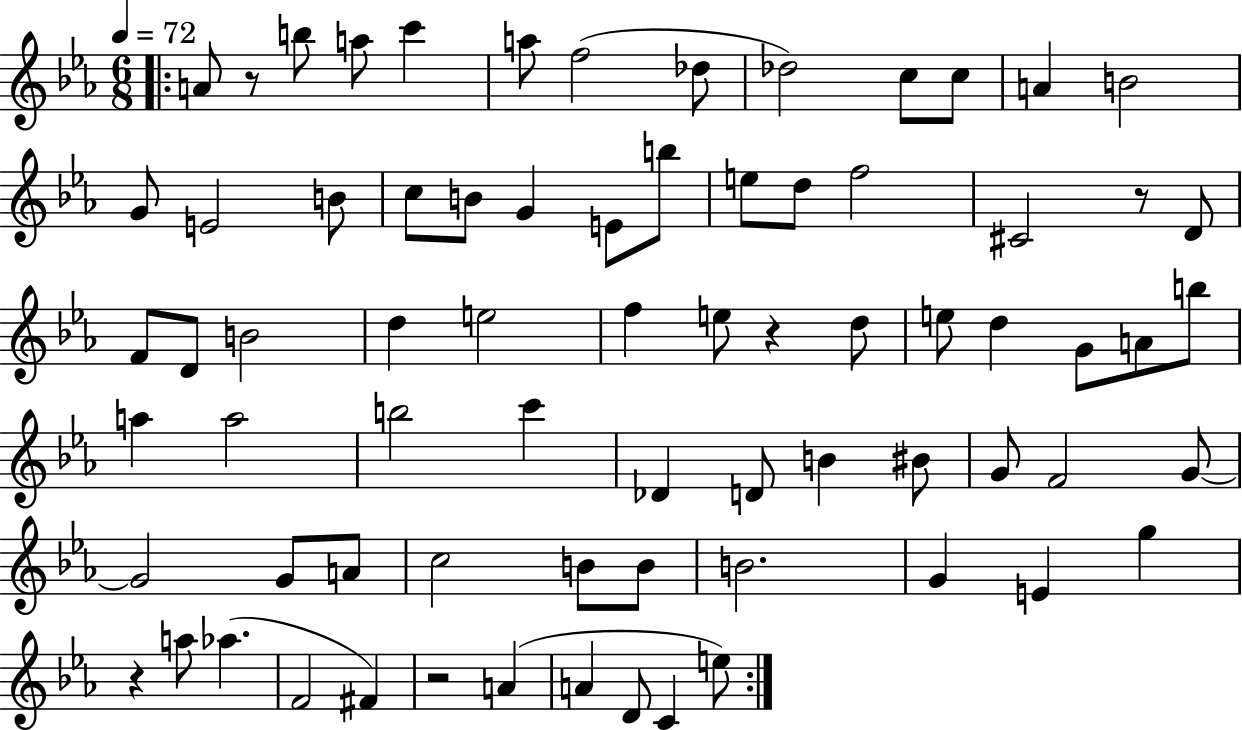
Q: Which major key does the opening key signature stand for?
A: Eb major